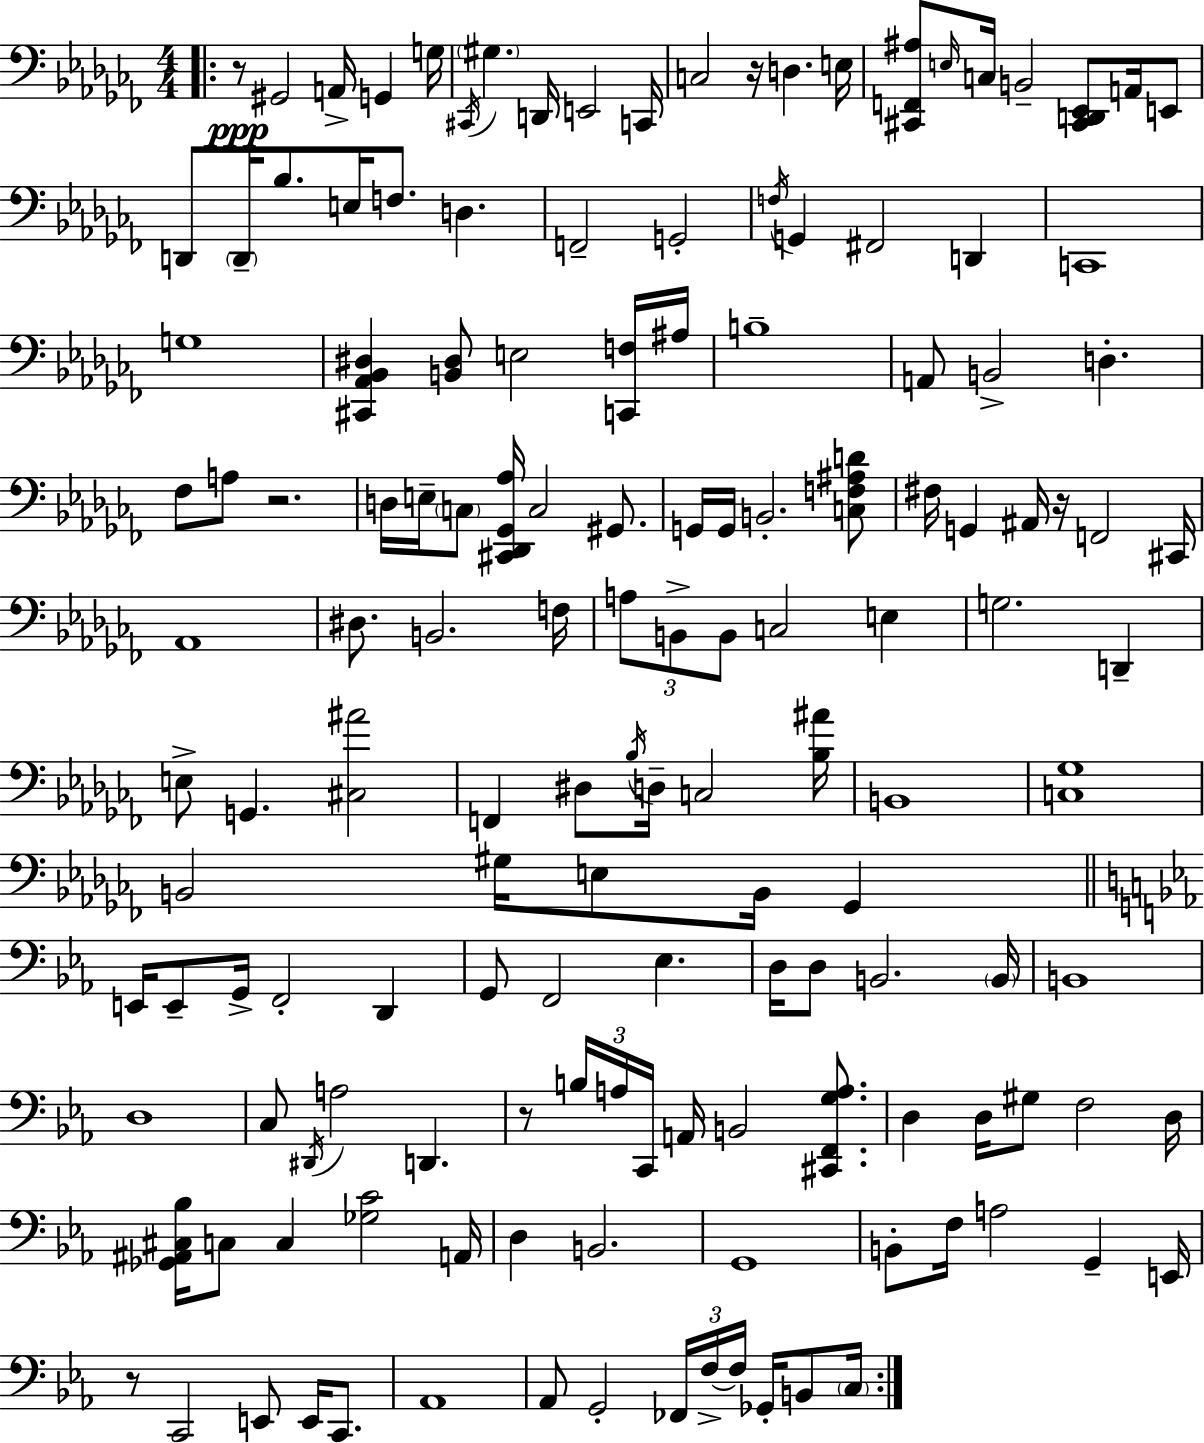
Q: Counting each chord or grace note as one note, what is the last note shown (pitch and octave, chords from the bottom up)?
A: C3